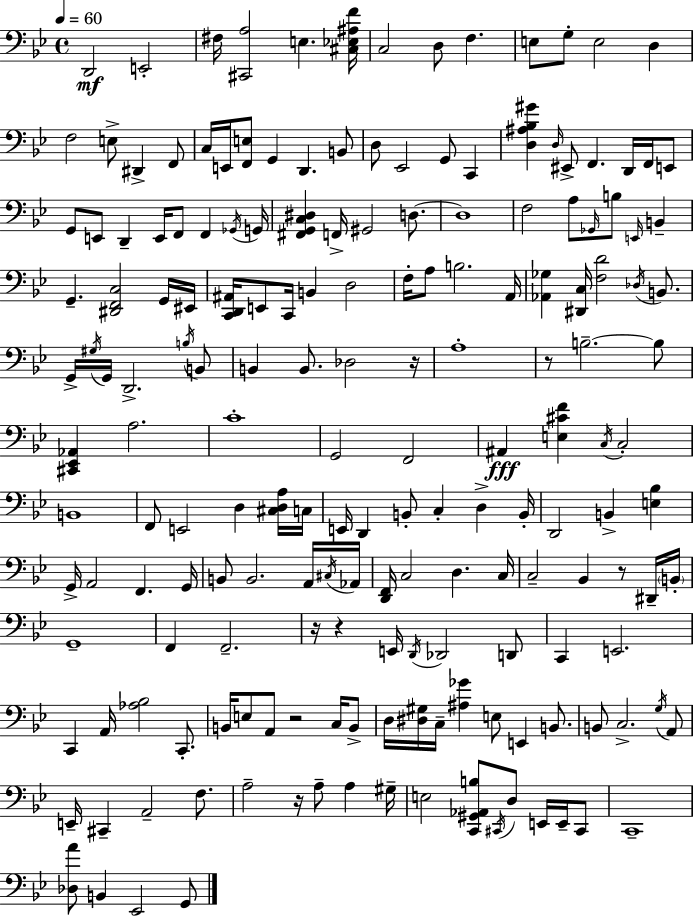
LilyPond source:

{
  \clef bass
  \time 4/4
  \defaultTimeSignature
  \key bes \major
  \tempo 4 = 60
  d,2\mf e,2-. | fis16 <cis, a>2 e4. <cis ees ais f'>16 | c2 d8 f4. | e8 g8-. e2 d4 | \break f2 e8-> dis,4-> f,8 | c16 e,16 <f, e>8 g,4 d,4. b,8 | d8 ees,2 g,8 c,4 | <d ais bes gis'>4 \grace { d16 } eis,8-> f,4. d,16 f,16 e,8 | \break g,8 e,8 d,4-- e,16 f,8 f,4 \acciaccatura { ges,16 } g,16 | <fis, g, c dis>4 f,16-> gis,2 d8.~ | d1 | f2 a8 \grace { ges,16 } b8 \grace { e,16 } b,4-- | \break g,4.-- <dis, f, c>2 g,16 eis,16 | <c, d, ais,>16 e,8 c,16 b,4 d2 | f16-. a8 b2. a,16 | <aes, ges>4 <dis, c>16 <f d'>2 \acciaccatura { des16 } b,8. | \break g,16-> \acciaccatura { gis16 } g,16 d,2.-> \acciaccatura { b16 } b,8 | b,4 b,8. des2 r16 | a1-. | r8 b2.--~ b8 | \break <cis, ees, aes,>4 a2. | c'1-. | g,2 f,2 | ais,4\fff <e cis' f'>4 \acciaccatura { c16 } c2-. | \break b,1 | f,8 e,2 d4 <cis d a>16 c16 | e,16 d,4 b,8-. c4-. d4-> b,16-. | d,2 b,4-> <e bes>4 | \break g,16-> a,2 f,4. g,16 | b,8 b,2. a,16 \acciaccatura { cis16 } aes,16 | <d, f,>16 c2 d4. c16 | c2-- bes,4 r8 dis,16-- \parenthesize b,16-. | \break g,1-- | f,4 f,2.-- | r16 r4 e,16 \acciaccatura { d,16 } des,2 d,8 | c,4 e,2. | \break c,4 a,16 <aes bes>2 c,8.-. | b,16 e8 a,8 r2 c16 b,8-> | d16 <dis gis>16 c16-- <ais ges'>4 e8 e,4 b,8. | b,8 c2.-> \acciaccatura { g16 } a,8 | \break e,16-- cis,4-- a,2-- f8. | a2-- r16 a8-- a4 gis16-- | e2 <c, gis, aes, b>8 \acciaccatura { cis,16 } d8 e,16 e,16-- cis,8 | c,1-- | \break <des a'>8 b,4 ees,2 g,8 | \bar "|."
}